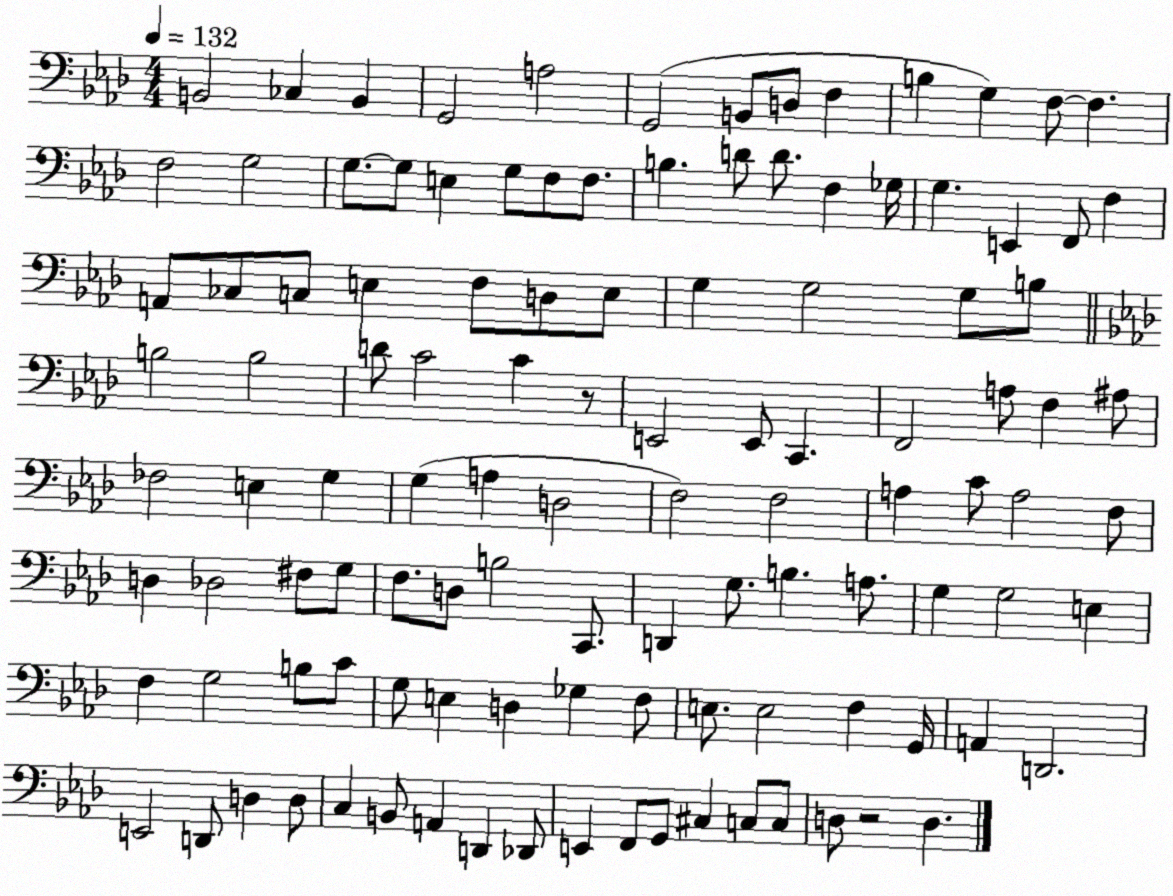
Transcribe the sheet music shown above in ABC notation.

X:1
T:
M:4/4
L:1/8
Q:1/4=132
K:Ab clef=bass
=B,,4 _C,2 =B,,2 | G,,4 =A,4 | (G,,4 =B,, =D, F,2 | =B,2 G,2) F,- F,3 |
F,4 G,4 | G,3/2- G, =E,2 G, F, F,3/2 | =B,3 =D =D3/2 F,2 _G,/2 | G,3 =E,,2 F,, F,2 |
=A,, _C, =C, =E,2 F, =D, =E, | G,2 G,4 G, =B, ||
K:Fm clef=bass
=B,4 =B,4 | =D C4 C2 z | =E,,4 =E,, C,,3 | F,,4 =A, F,2 ^A, |
_F,4 =E,2 G,2 | (G,2 =A,2 =D,4 | F,4) F,4 | =A,2 C =A,4 F, |
=D,2 _D,4 ^F, G, | F,3/2 =D, =B,4 C,,3/2 | =D,,2 G,3/2 =B,3 =A,3/2 | G,2 G,4 =E,2 |
F,2 G,4 =B, C | G, =E,2 =D,2 _G,2 F, | =E,3/2 =E,4 F,2 G,,/2 | =A,,2 =D,,6 |
=E,,4 =D,, =D,2 =D, | C,2 =B,, =A,,2 =D,,2 _D,, | =E,,2 F,, G,, ^C,2 =C, =C, | =D, z4 =D,3 |]